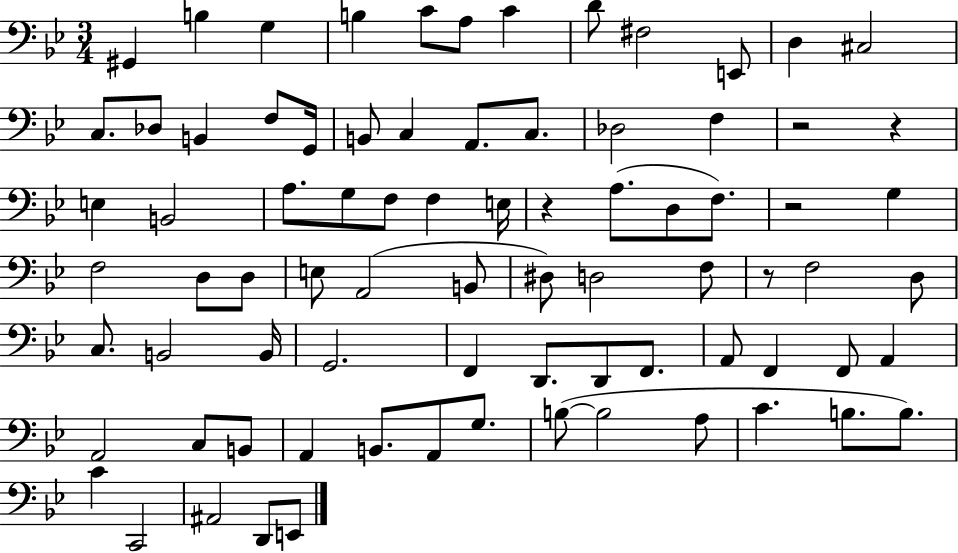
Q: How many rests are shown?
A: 5